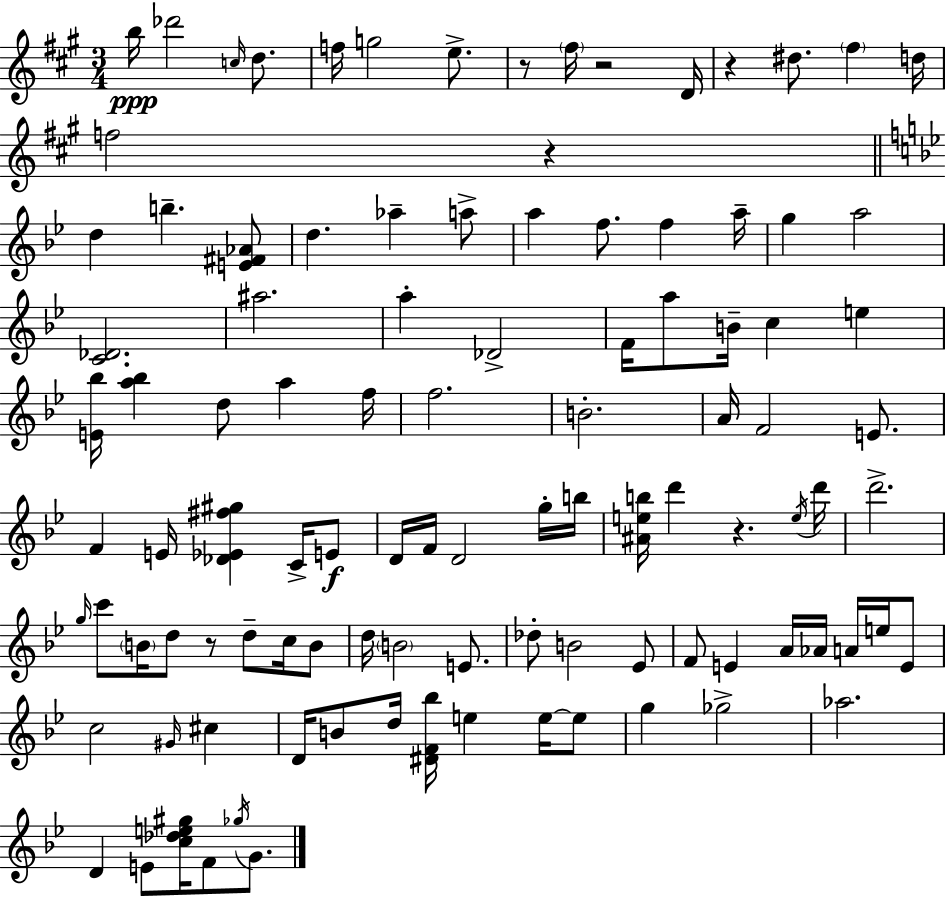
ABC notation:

X:1
T:
M:3/4
L:1/8
K:A
!ppp!b/2 _d'4 {=c/2} =d3/2 | =f/2 =g4 !accent!e3/2 | z f/2 z4 D/2 | z2 ^d3/2 f2 =d/2 |
=f4 z2 ||
K:Bb
d2 !tenuto!=b3 [=E^F_A] | d3 !tenuto!_a2 !accent!=a | a2 f3/2 f2 !tenuto!a/2 | g2 a4 |
[C_D]6 | ^a6 | .a2 !accent!_D4 | F/2 a !tenuto!=B/2 c2 =e2 |
[=Eb]/2 [ab]2 d a2 f/2 | f6 | .=B6 | A/2 F4 =E3/2 |
F2 =E/2 [_D_E^f^g]2 !accent!C/2 !f!=E | D/2 F/2 D4 .g/2 =b/2 | [^A=e=b]/2 d'2 z3 {/=e/2} d'/2 | !accent!d'6 |
{g/2} c' =B/2 d z !tenuto!d c/2 =B | d/2 =B4 =E3/2 | ._d =B4 E | F =E2 A/2 _A/2 =A/2 =e/2 =E |
c4 {^G/2} ^c2 | D/2 =B d/2 [^DF_b]/2 =e2 =e/2- =e | g2 !accent!_g4 | _a6 |
D2 =E [c_d=e^g]/2 F {/_g/2} =G3/2 |]